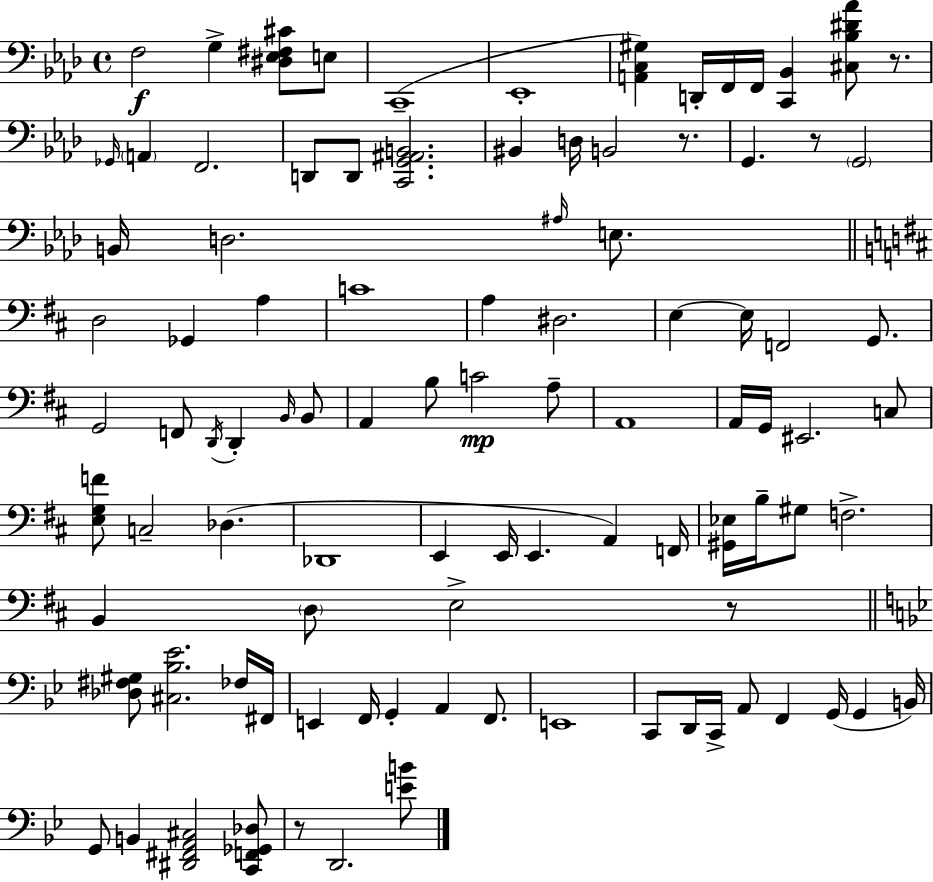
F3/h G3/q [D#3,Eb3,F#3,C#4]/e E3/e C2/w Eb2/w [A2,C3,G#3]/q D2/s F2/s F2/s [C2,Bb2]/q [C#3,Bb3,D#4,Ab4]/e R/e. {Gb2/s} A2/q F2/h. D2/e D2/e [C2,G2,A#2,B2]/h. B#2/q D3/s B2/h R/e. G2/q. R/e G2/h B2/s D3/h. {A#3/s} E3/e. D3/h Gb2/q A3/q C4/w A3/q D#3/h. E3/q E3/s F2/h G2/e. G2/h F2/e {D2/s} D2/q {B2/s} B2/e A2/q B3/e C4/h A3/e A2/w A2/s G2/s E#2/h. C3/e [E3,G3,F4]/e C3/h Db3/q. Db2/w E2/q E2/s E2/q. A2/q F2/s [G#2,Eb3]/s B3/s G#3/e F3/h. B2/q D3/e E3/h R/e [Db3,F#3,G#3]/e [C#3,Bb3,Eb4]/h. Fb3/s F#2/s E2/q F2/s G2/q A2/q F2/e. E2/w C2/e D2/s C2/s A2/e F2/q G2/s G2/q B2/s G2/e B2/q [D#2,F#2,A2,C#3]/h [C2,F2,Gb2,Db3]/e R/e D2/h. [E4,B4]/e